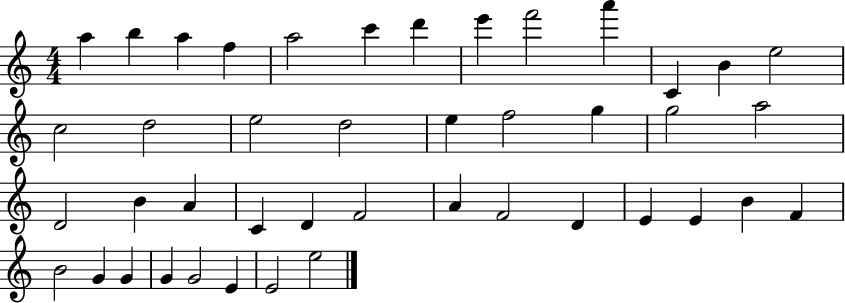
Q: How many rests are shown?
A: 0